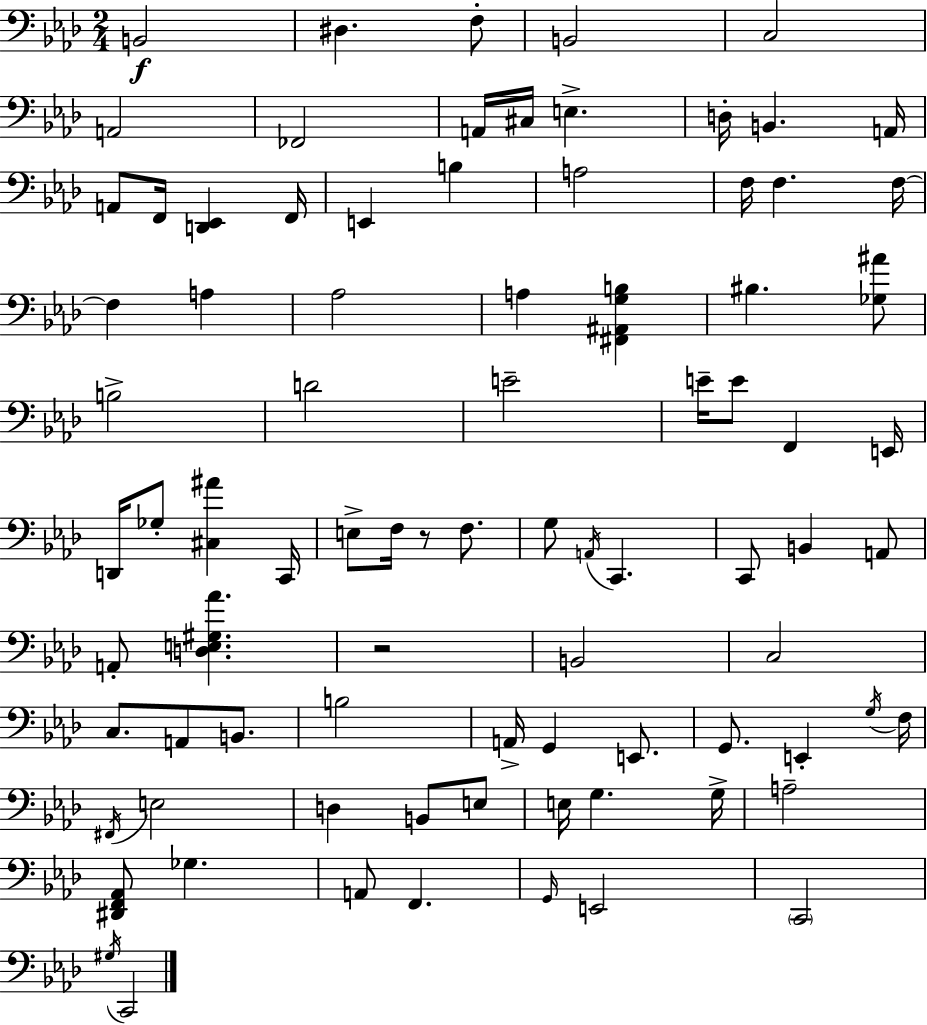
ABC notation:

X:1
T:
M:2/4
L:1/8
K:Fm clef=bass
!f!=B,,4 | ^D,3 .F, | =B,,4 | C,4 |
=A,,4 | _F,,4 | =A,,/2 ^C,/2 !accent!=E,3 | .=D,/2 =B,,3 =A,,/2 |
=A,, F,,/2 [=D,,E,,]2 F,,/2 | =E,,2 =B,2 | =A,4 | F,/2 F,3 F,/2- |
F,2 =A,2 | A,4 | =A,2 [^F,,^A,,G,=B,]2 | ^B,3 [_G,^A] |
!accent!=B,4 | =D4 | !tenuto!=E4 | !tenuto!=E/2 =E F,,2 =E,,/2 |
=D,,/2 ._G, [^C,^A]2 =C,,/2 | !accent!=E, F,/2 z F,3/2 | G, {/=A,,/2} C,,3 | C,, =B,,2 =A,, |
.=A,, [=D,=E,^G,_A]3 | z4 | =B,,4 | C,4 |
C,3/2 =A,, =B,,3/2 | =B,4 | !accent!=A,,/2 G,,2 =E,,3/2 | G,,3/2 .=E,,2 {/G,/2} F,/2 |
{/^F,,/2} =E,4 | =D,2 =B,, =E, | =E,/2 G,3 !accent!G,/2 | !tenuto!=A,4 |
[^D,,F,,A,,] _G,3 | =A,, F,,3 | {G,,/2} =E,,4 | C,,4 |
{/^G,/2} C,,4 |]